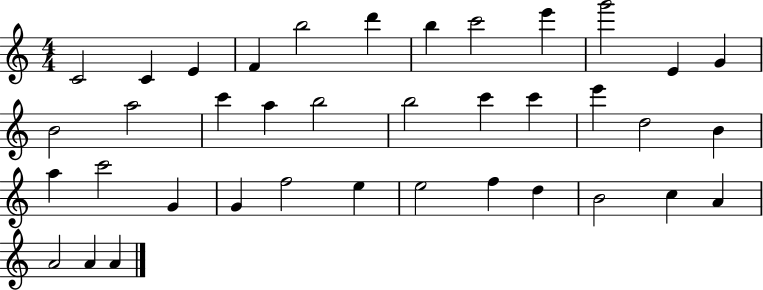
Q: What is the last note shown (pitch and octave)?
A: A4